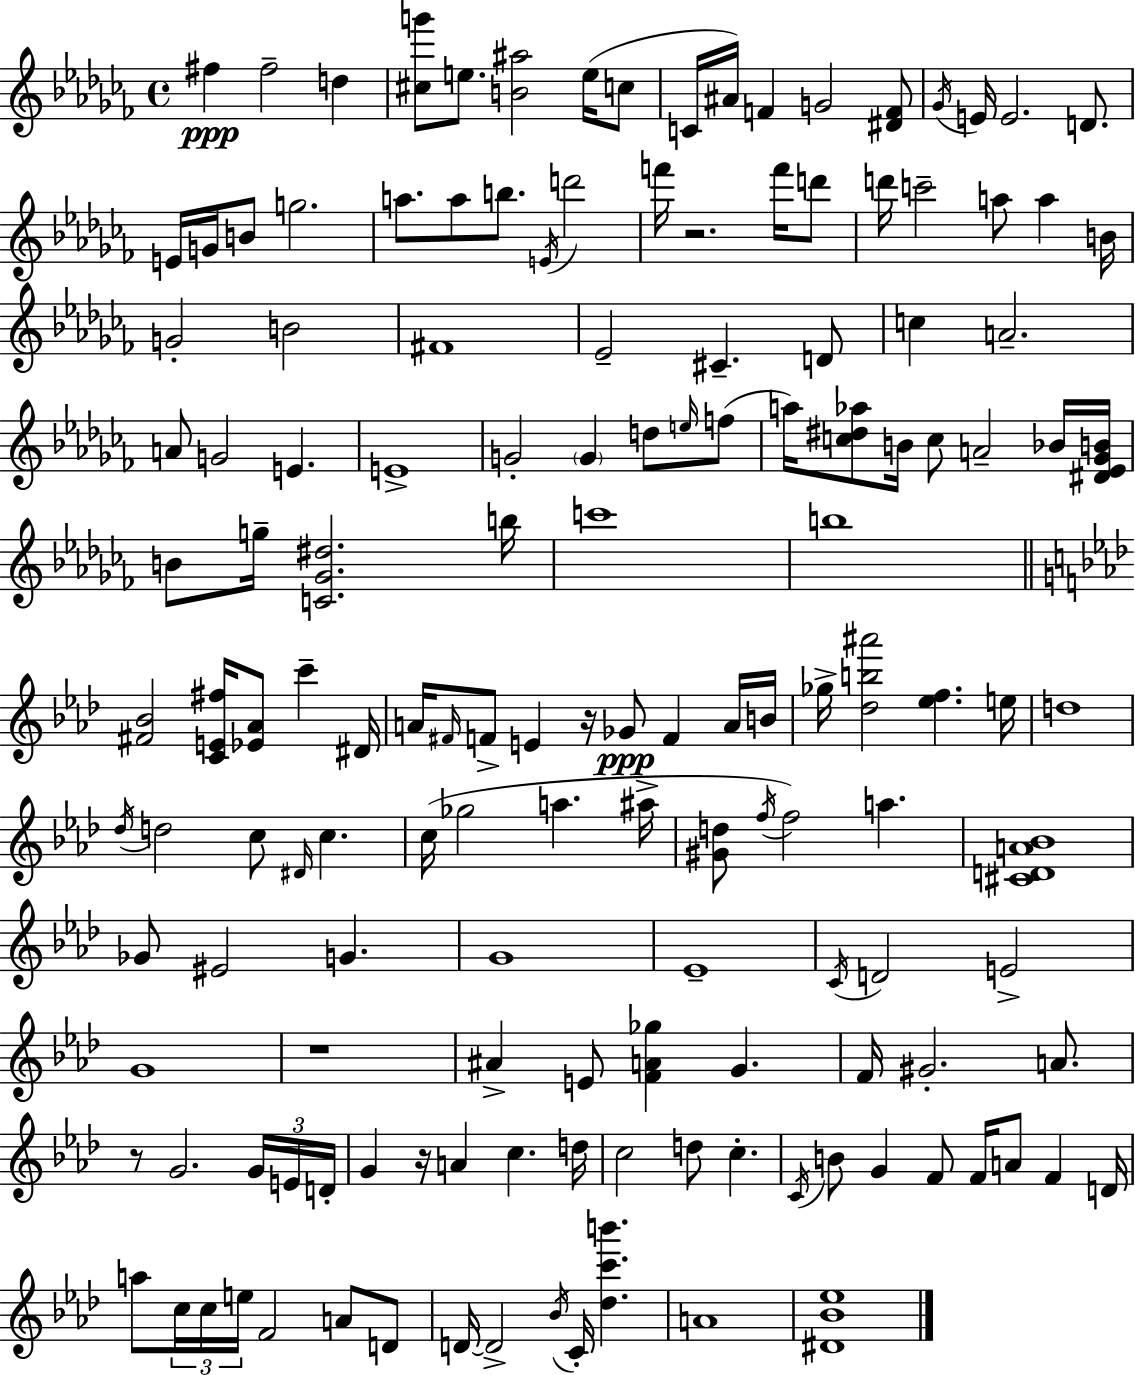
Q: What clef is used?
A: treble